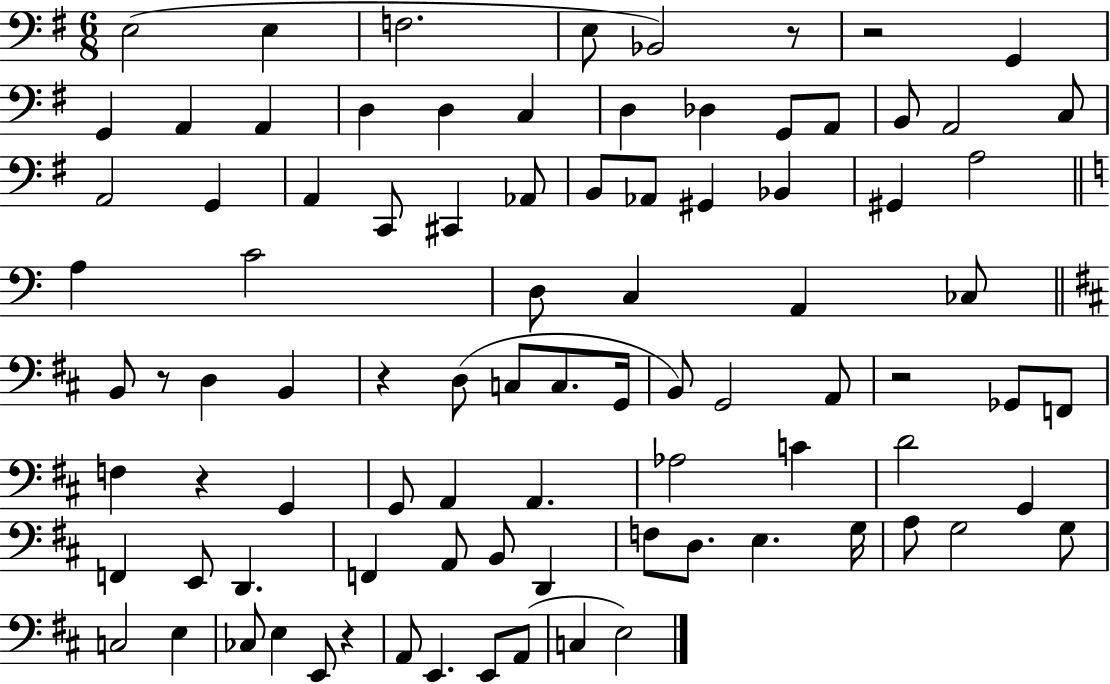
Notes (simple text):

E3/h E3/q F3/h. E3/e Bb2/h R/e R/h G2/q G2/q A2/q A2/q D3/q D3/q C3/q D3/q Db3/q G2/e A2/e B2/e A2/h C3/e A2/h G2/q A2/q C2/e C#2/q Ab2/e B2/e Ab2/e G#2/q Bb2/q G#2/q A3/h A3/q C4/h D3/e C3/q A2/q Cb3/e B2/e R/e D3/q B2/q R/q D3/e C3/e C3/e. G2/s B2/e G2/h A2/e R/h Gb2/e F2/e F3/q R/q G2/q G2/e A2/q A2/q. Ab3/h C4/q D4/h G2/q F2/q E2/e D2/q. F2/q A2/e B2/e D2/q F3/e D3/e. E3/q. G3/s A3/e G3/h G3/e C3/h E3/q Cb3/e E3/q E2/e R/q A2/e E2/q. E2/e A2/e C3/q E3/h